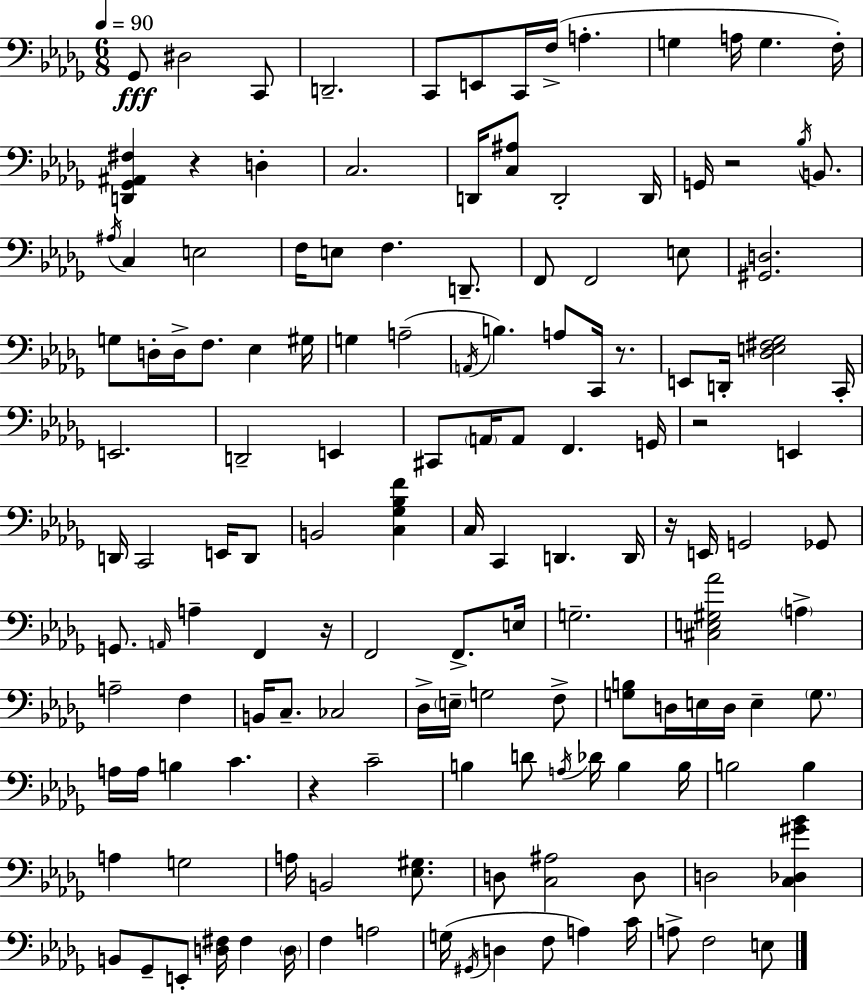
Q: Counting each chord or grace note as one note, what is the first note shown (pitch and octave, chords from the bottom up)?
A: Gb2